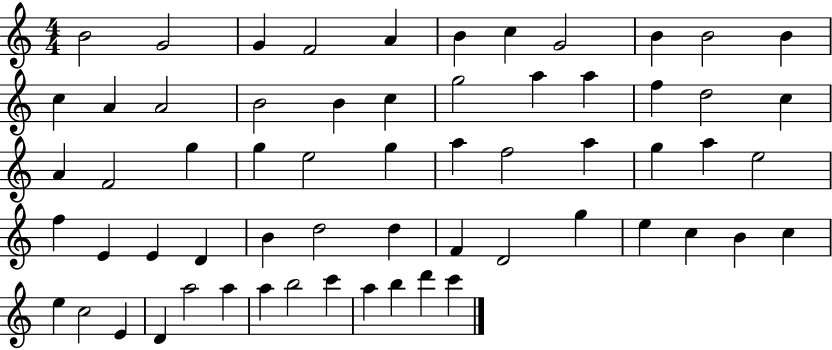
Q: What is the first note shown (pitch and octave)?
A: B4